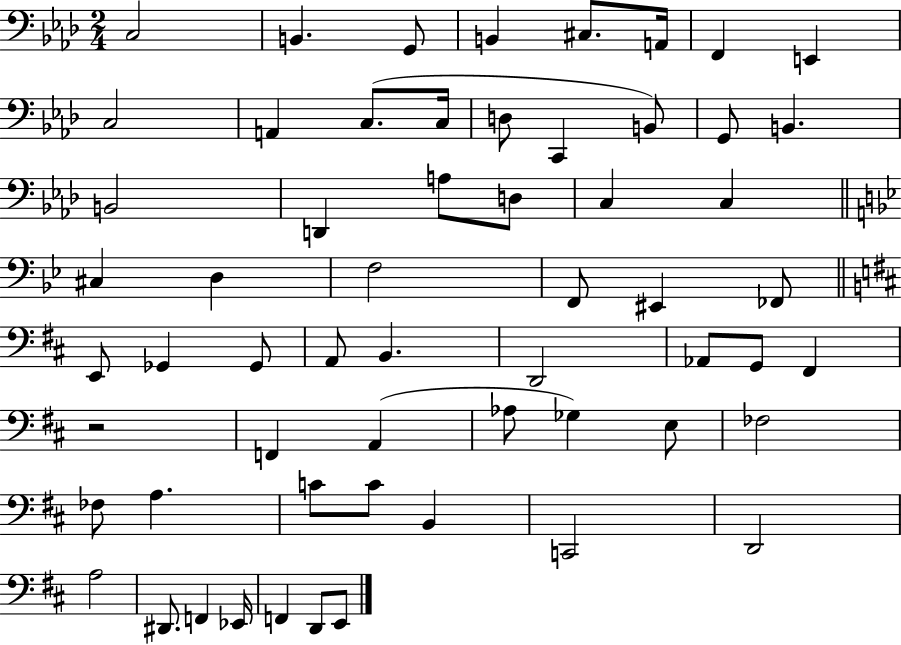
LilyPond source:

{
  \clef bass
  \numericTimeSignature
  \time 2/4
  \key aes \major
  c2 | b,4. g,8 | b,4 cis8. a,16 | f,4 e,4 | \break c2 | a,4 c8.( c16 | d8 c,4 b,8) | g,8 b,4. | \break b,2 | d,4 a8 d8 | c4 c4 | \bar "||" \break \key g \minor cis4 d4 | f2 | f,8 eis,4 fes,8 | \bar "||" \break \key d \major e,8 ges,4 ges,8 | a,8 b,4. | d,2 | aes,8 g,8 fis,4 | \break r2 | f,4 a,4( | aes8 ges4) e8 | fes2 | \break fes8 a4. | c'8 c'8 b,4 | c,2 | d,2 | \break a2 | dis,8. f,4 ees,16 | f,4 d,8 e,8 | \bar "|."
}